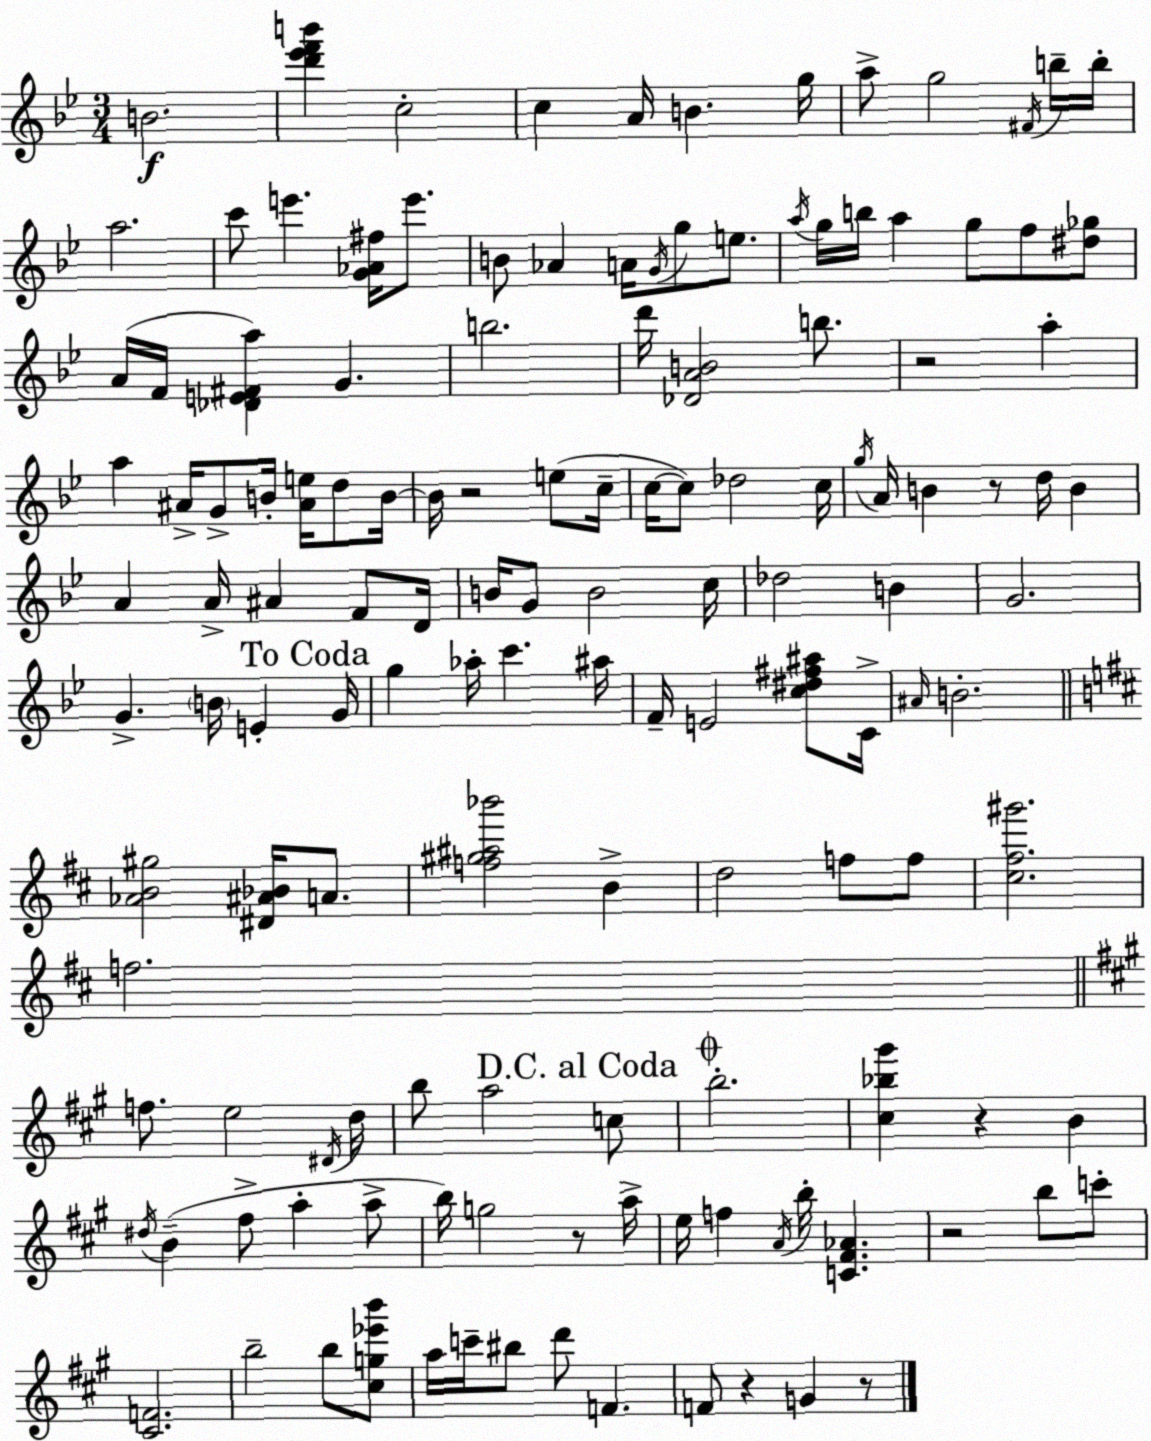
X:1
T:
M:3/4
L:1/8
K:Bb
!f!=B6 | [d'e'f'=b']2 .c4 | c2 A/2 =B3 g/2 | !accent!a g4 {/^F/2} !tenuto!=b/2 .=b/2 |
a6 | c' =e'3 [G_A^f]/2 =e'3/2 | =B _A2 =A/2 {/G/2} g =e3/2 | {/a/2} g/2 =b/2 a2 g f [^d_g] |
(A/2 F/2 [_D=E^Fa]2) G3 | =b6 | d'/2 [_DA=B]4 =b3/2 | z4 .a2 |
a2 !accent!^A/2 !accent!G .=B/2 [^A=e]/2 d =B/2- | =B/2 z4 (=e !tenuto!c/2 | c/2- c) _d4 c/2 | {/g/2} A/2 =B2 z d/2 =B2 |
A2 !accent!A/2 ^A2 F D/2 | =B/2 G =B4 c/2 | _d4 =B2 | G6 |
!accent!G3 =B/2 .=E2 G/2 "^To Coda"| g2 ._a/2 c'3 ^a/2 | !tenuto!F/2 =E4 [c^d^f^a] !accent!C/2 | {^A/2} .=B6 ||
K:D
[_AB^g]4 [^D^A_B]/2 =A3/2 | [=f^g^a_b']4 !accent!=B2 | d4 =f =f | [cf^g']6 |
=f6 ||
K:A
=f3/2 e4 {/^D/2} =d/2 | b a4 =c "^D.C. al Coda"| !coda!.b6 | [c_bg']2 z2 =B2 |
{/^d/2} (!tenuto!B2 !accent!f .a2 !accent!a | b/2) =g4 z !accent!a/2 | e/2 =f2 {/A/2} .b/2 [=C^F_A]3 | z4 b .=c' |
[C=F]6 | !tenuto!b4 b [c=g_e'b'] | a/2 !tenuto!=c'/2 ^b d' =F3 | =F z2 =G2 z |]